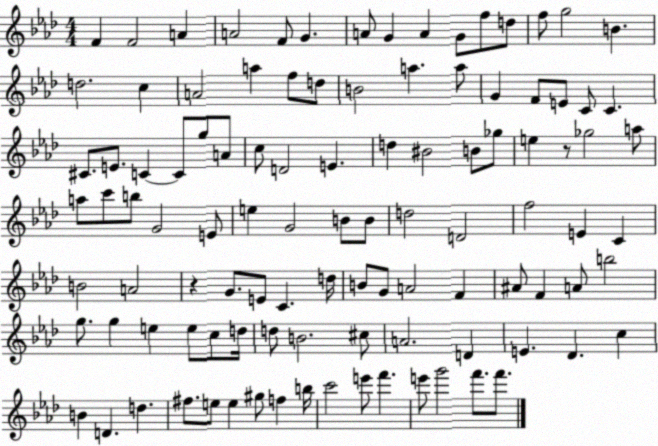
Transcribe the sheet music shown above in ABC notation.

X:1
T:
M:4/4
L:1/8
K:Ab
F2 F4 =A2 | =A4 F G3 | =A G2 =A2 G f =d | f g4 =B3 |
=d6 c2 | =A4 =a2 f =d | =B4 =a3 =a | G2 F =E C C3 |
^C3/2 =E3/2 =C2- =C g =A | c =D4 =E3 | =d2 ^B4 =B _g | =e2 z _g4 =a |
=a c' =b G4 =E | =e2 G4 =B =B | =d4 =D4 | f4 =E2 C2 |
=B4 =A4 | z2 G3/2 =E C3 =d/2 | =B G =A4 F2 | ^A F2 =A =b4 |
g3/2 g2 =e2 =e c =d/2 | =d =B6 ^c | =A6 =D2 | =E3 D3 c2 |
=B2 =D3 =d3 | ^f3/2 =e =e2 ^g =f2 =b/2 | c'4 =e' f'3 | =e' g'4 f'3/2 f'3/2 |]